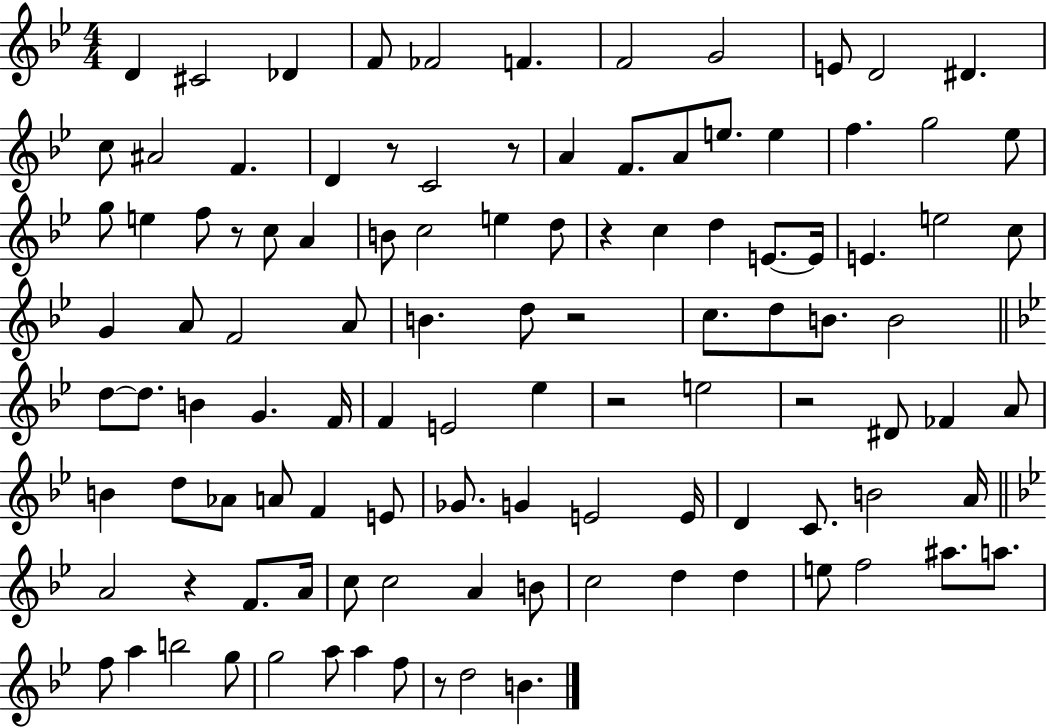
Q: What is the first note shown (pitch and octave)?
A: D4